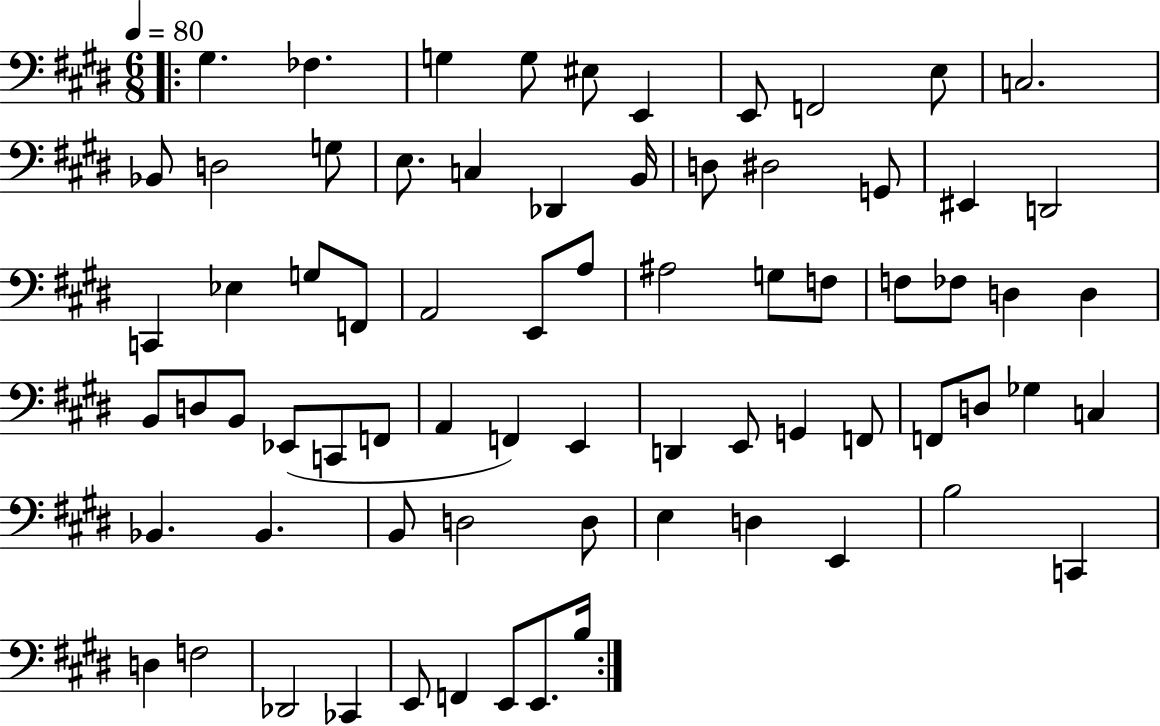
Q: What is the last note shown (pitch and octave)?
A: B3